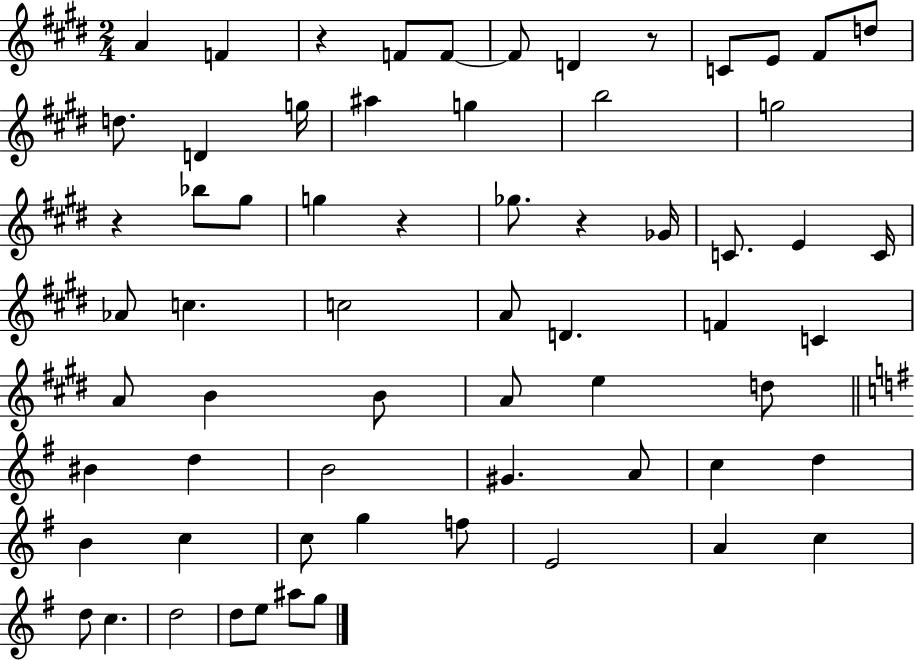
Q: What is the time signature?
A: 2/4